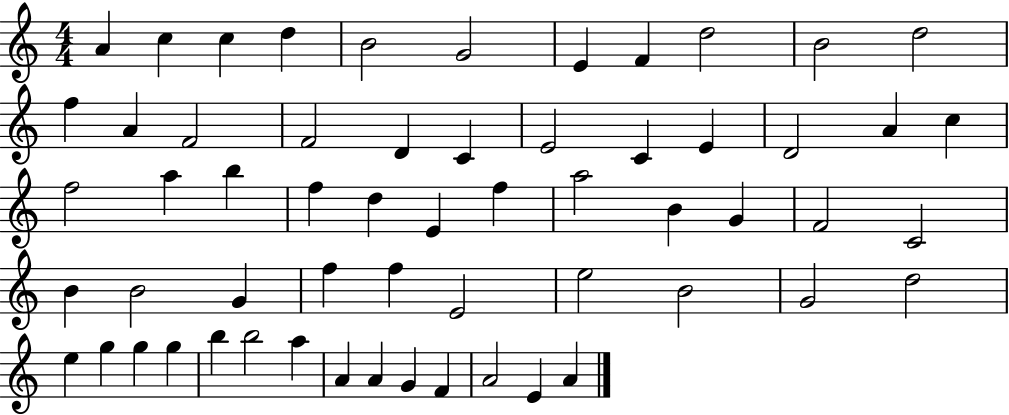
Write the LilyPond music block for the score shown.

{
  \clef treble
  \numericTimeSignature
  \time 4/4
  \key c \major
  a'4 c''4 c''4 d''4 | b'2 g'2 | e'4 f'4 d''2 | b'2 d''2 | \break f''4 a'4 f'2 | f'2 d'4 c'4 | e'2 c'4 e'4 | d'2 a'4 c''4 | \break f''2 a''4 b''4 | f''4 d''4 e'4 f''4 | a''2 b'4 g'4 | f'2 c'2 | \break b'4 b'2 g'4 | f''4 f''4 e'2 | e''2 b'2 | g'2 d''2 | \break e''4 g''4 g''4 g''4 | b''4 b''2 a''4 | a'4 a'4 g'4 f'4 | a'2 e'4 a'4 | \break \bar "|."
}